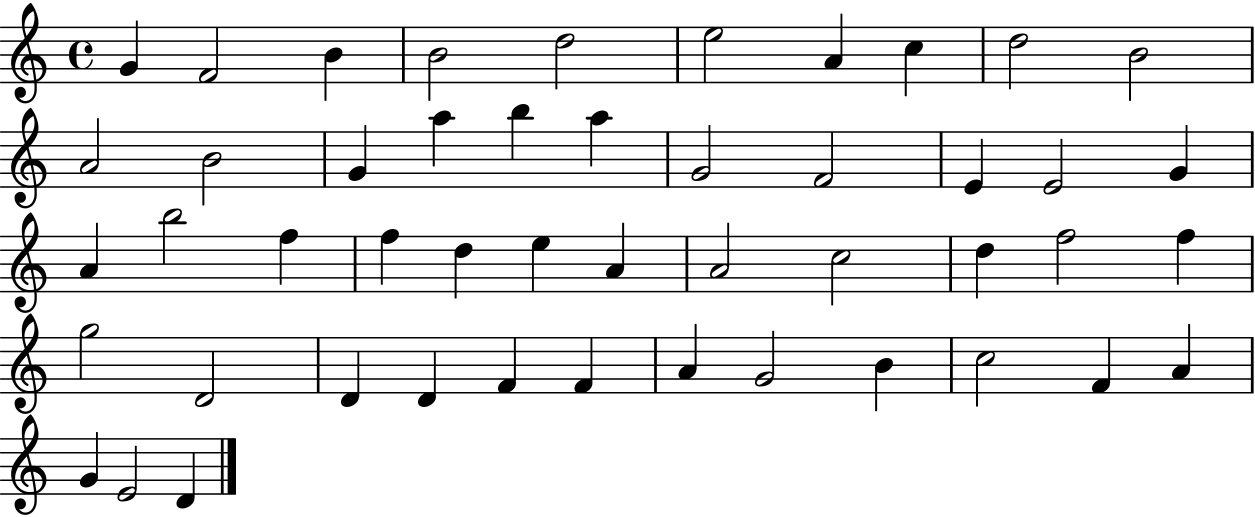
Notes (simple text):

G4/q F4/h B4/q B4/h D5/h E5/h A4/q C5/q D5/h B4/h A4/h B4/h G4/q A5/q B5/q A5/q G4/h F4/h E4/q E4/h G4/q A4/q B5/h F5/q F5/q D5/q E5/q A4/q A4/h C5/h D5/q F5/h F5/q G5/h D4/h D4/q D4/q F4/q F4/q A4/q G4/h B4/q C5/h F4/q A4/q G4/q E4/h D4/q